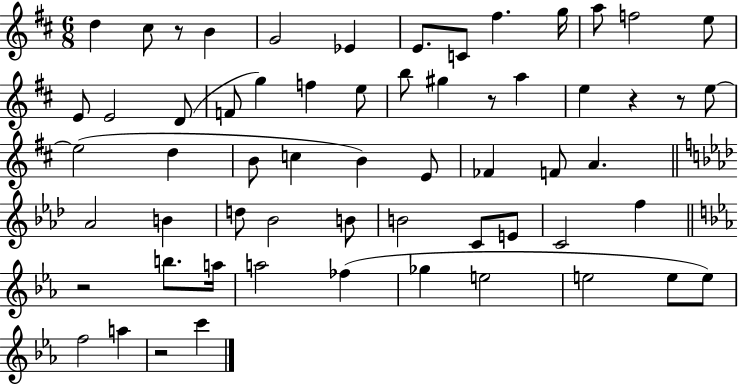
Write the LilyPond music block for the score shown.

{
  \clef treble
  \numericTimeSignature
  \time 6/8
  \key d \major
  d''4 cis''8 r8 b'4 | g'2 ees'4 | e'8. c'8 fis''4. g''16 | a''8 f''2 e''8 | \break e'8 e'2 d'8( | f'8 g''4) f''4 e''8 | b''8 gis''4 r8 a''4 | e''4 r4 r8 e''8~ | \break e''2( d''4 | b'8 c''4 b'4) e'8 | fes'4 f'8 a'4. | \bar "||" \break \key aes \major aes'2 b'4 | d''8 bes'2 b'8 | b'2 c'8 e'8 | c'2 f''4 | \break \bar "||" \break \key c \minor r2 b''8. a''16 | a''2 fes''4( | ges''4 e''2 | e''2 e''8 e''8) | \break f''2 a''4 | r2 c'''4 | \bar "|."
}